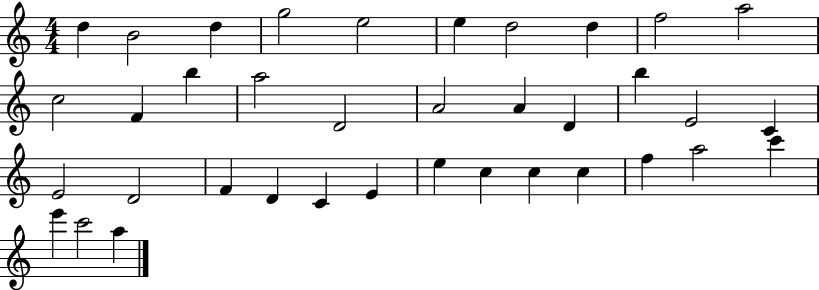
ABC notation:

X:1
T:
M:4/4
L:1/8
K:C
d2 B4 d2 | g4 e4 | e2 d4 d2 | f4 a4 |
c4 F2 b2 | a4 D4 | A4 A2 D2 | b2 E4 C2 |
E4 D4 | F2 D2 C2 E2 | e2 c2 c2 c2 | f2 a4 c'2 |
e'2 c'4 a2 |]